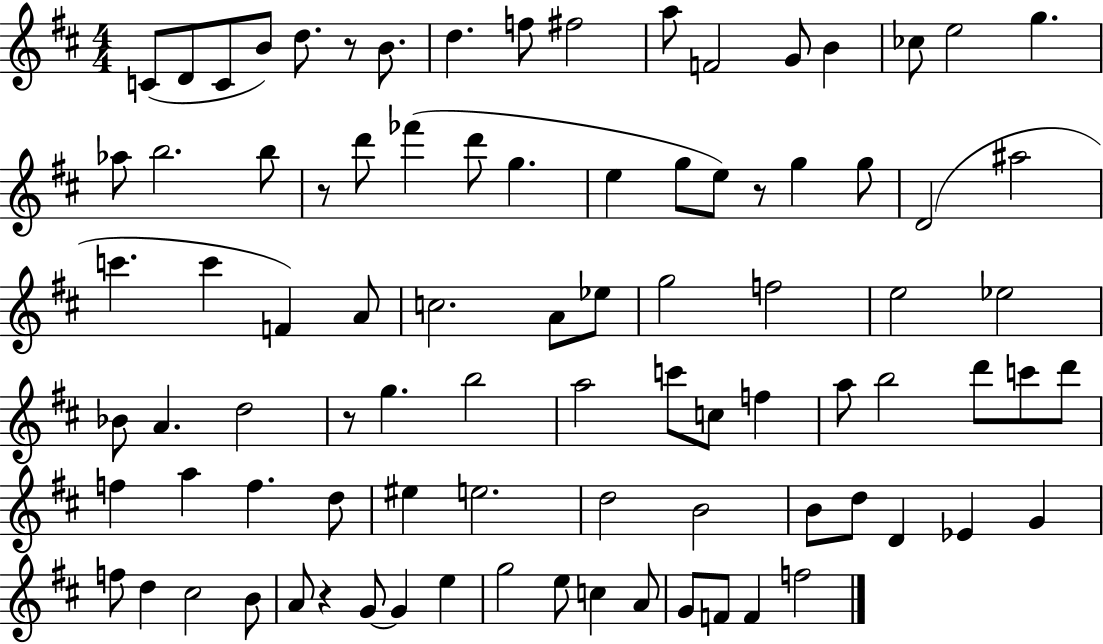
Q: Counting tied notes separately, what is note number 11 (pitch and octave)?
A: F4